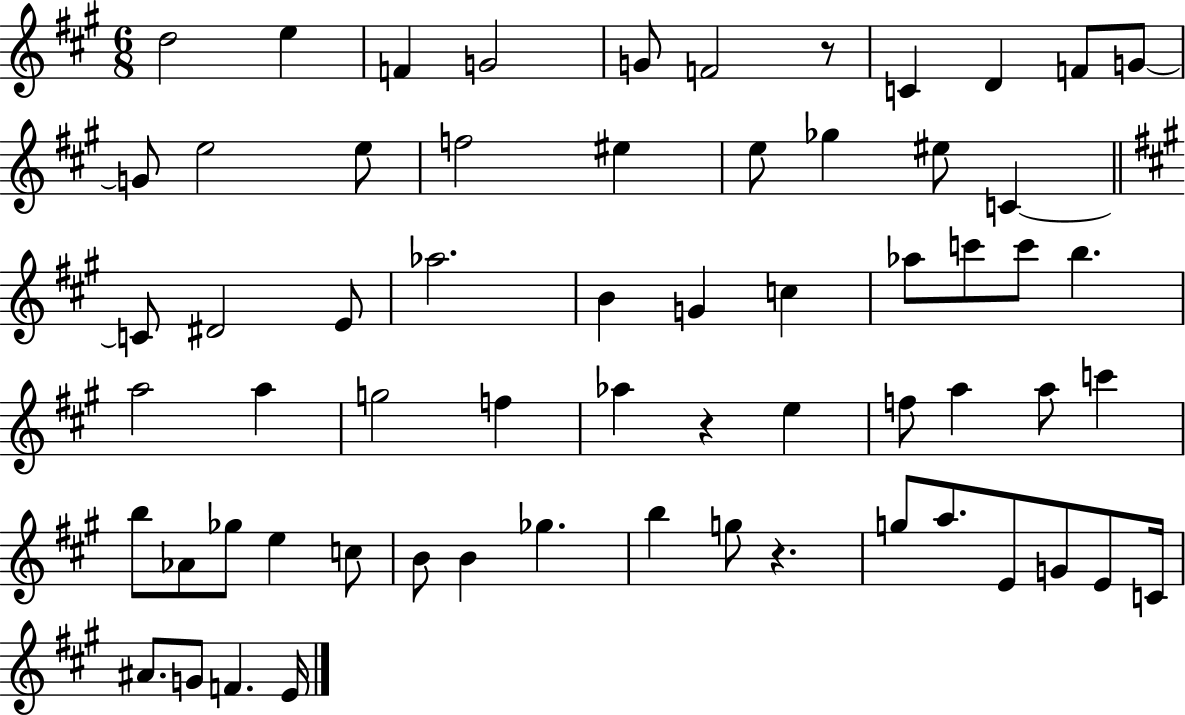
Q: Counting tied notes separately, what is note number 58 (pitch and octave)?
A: G4